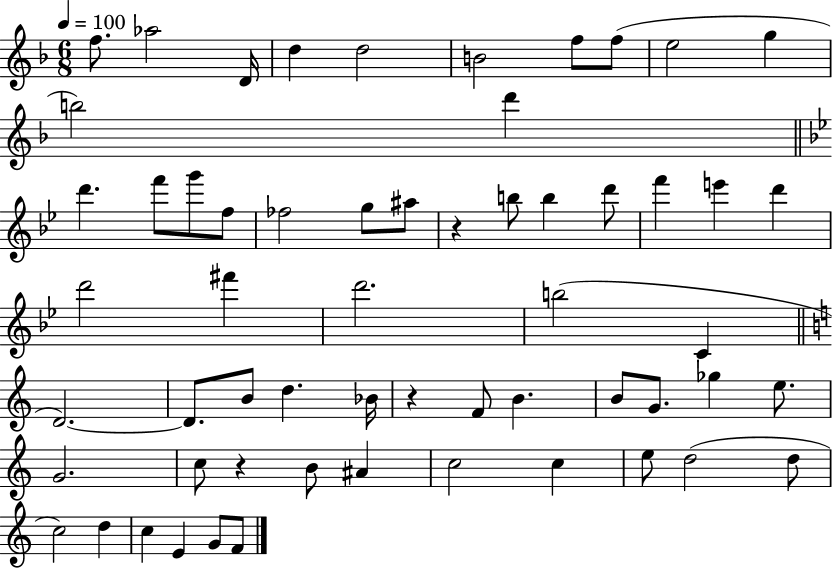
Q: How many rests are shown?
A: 3